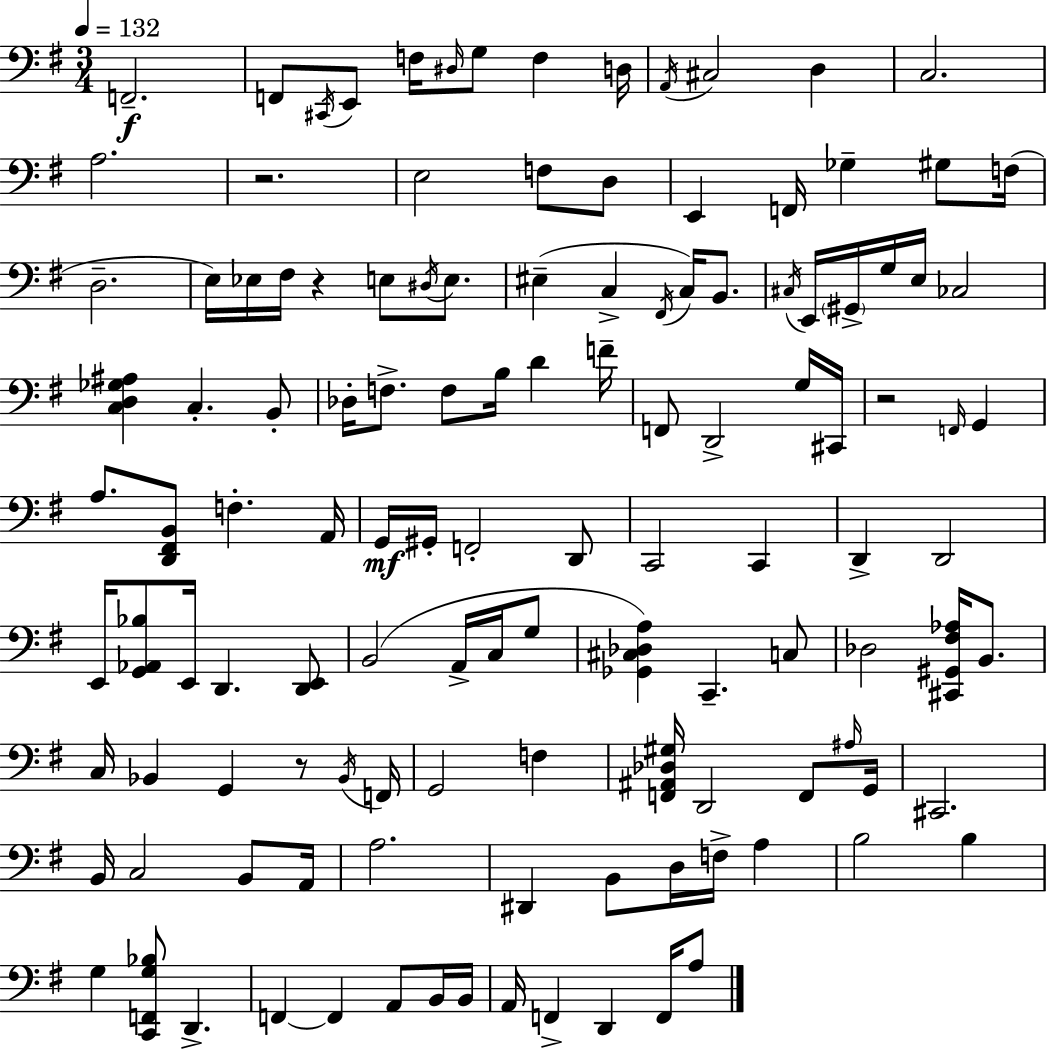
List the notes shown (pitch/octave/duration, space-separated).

F2/h. F2/e {C#2/s} E2/e F3/s {D#3/s} G3/e F3/q D3/s {A2/s} C#3/h D3/q C3/h. A3/h. R/h. E3/h F3/e D3/e E2/q F2/s Gb3/q G#3/e F3/s D3/h. E3/s Eb3/s F#3/s R/q E3/e {D#3/s} E3/e. E#3/q C3/q {F#2/s} C3/s B2/e. {C#3/s} E2/s G#2/s G3/s E3/s Cb3/h [C3,D3,Gb3,A#3]/q C3/q. B2/e Db3/s F3/e. F3/e B3/s D4/q F4/s F2/e D2/h G3/s C#2/s R/h {F2/s} G2/q A3/e. [D2,F#2,B2]/e F3/q. A2/s G2/s G#2/s F2/h D2/e C2/h C2/q D2/q D2/h E2/s [G2,Ab2,Bb3]/e E2/s D2/q. [D2,E2]/e B2/h A2/s C3/s G3/e [Gb2,C#3,Db3,A3]/q C2/q. C3/e Db3/h [C#2,G#2,F#3,Ab3]/s B2/e. C3/s Bb2/q G2/q R/e {Bb2/s} F2/s G2/h F3/q [F2,A#2,Db3,G#3]/s D2/h F2/e {A#3/s} G2/s C#2/h. B2/s C3/h B2/e A2/s A3/h. D#2/q B2/e D3/s F3/s A3/q B3/h B3/q G3/q [C2,F2,G3,Bb3]/e D2/q. F2/q F2/q A2/e B2/s B2/s A2/s F2/q D2/q F2/s A3/e